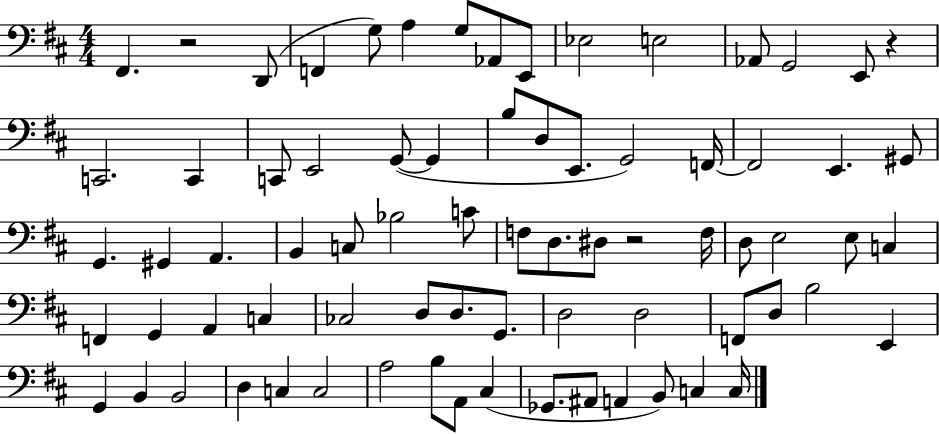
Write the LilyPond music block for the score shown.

{
  \clef bass
  \numericTimeSignature
  \time 4/4
  \key d \major
  fis,4. r2 d,8( | f,4 g8) a4 g8 aes,8 e,8 | ees2 e2 | aes,8 g,2 e,8 r4 | \break c,2. c,4 | c,8 e,2 g,8~( g,4 | b8 d8 e,8. g,2) f,16~ | f,2 e,4. gis,8 | \break g,4. gis,4 a,4. | b,4 c8 bes2 c'8 | f8 d8. dis8 r2 f16 | d8 e2 e8 c4 | \break f,4 g,4 a,4 c4 | ces2 d8 d8. g,8. | d2 d2 | f,8 d8 b2 e,4 | \break g,4 b,4 b,2 | d4 c4 c2 | a2 b8 a,8 cis4( | ges,8. ais,8 a,4 b,8) c4 c16 | \break \bar "|."
}